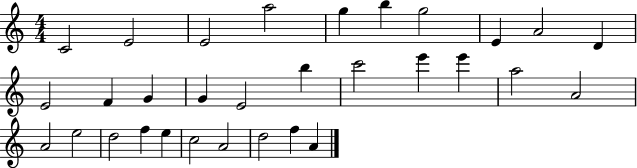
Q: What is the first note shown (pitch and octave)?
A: C4